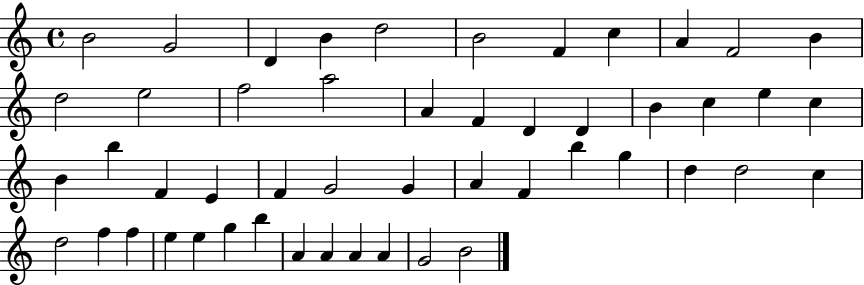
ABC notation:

X:1
T:
M:C
L:1/8
K:C
B4 G4 | D2 B2 d4 | B4 F2 c2 | A2 F4 B2 |
d4 e4 | f4 a4 | A2 F2 D2 D2 | B2 c2 e2 c2 |
B2 b2 F2 E2 | F2 G4 G2 | A2 F2 b2 g2 | d2 d4 c2 |
d4 f2 f2 | e2 e2 g2 b2 | A2 A2 A2 A2 | G4 B4 |]